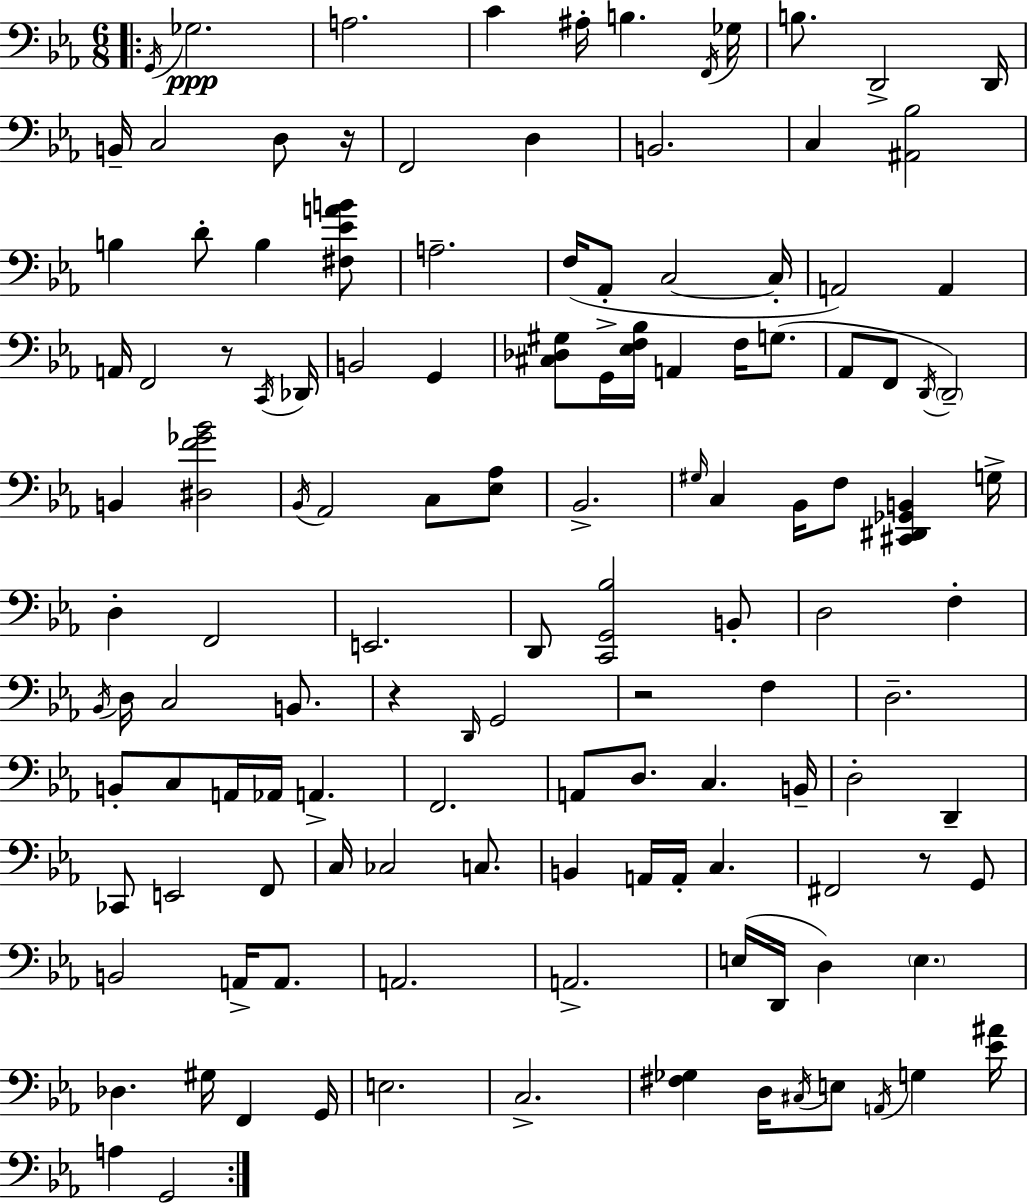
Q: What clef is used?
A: bass